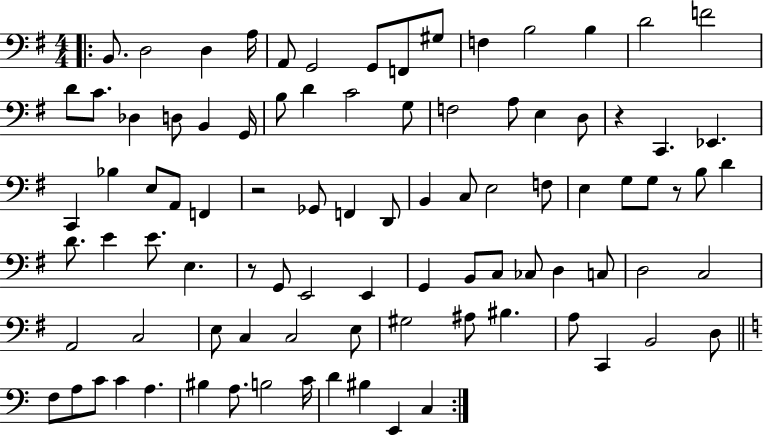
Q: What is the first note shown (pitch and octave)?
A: B2